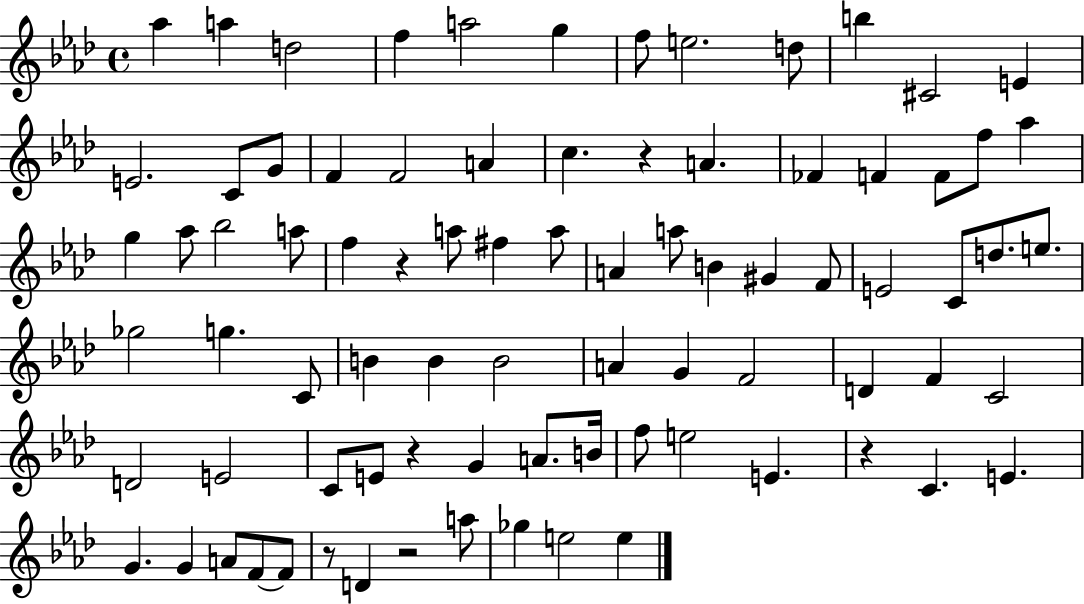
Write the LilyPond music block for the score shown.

{
  \clef treble
  \time 4/4
  \defaultTimeSignature
  \key aes \major
  aes''4 a''4 d''2 | f''4 a''2 g''4 | f''8 e''2. d''8 | b''4 cis'2 e'4 | \break e'2. c'8 g'8 | f'4 f'2 a'4 | c''4. r4 a'4. | fes'4 f'4 f'8 f''8 aes''4 | \break g''4 aes''8 bes''2 a''8 | f''4 r4 a''8 fis''4 a''8 | a'4 a''8 b'4 gis'4 f'8 | e'2 c'8 d''8. e''8. | \break ges''2 g''4. c'8 | b'4 b'4 b'2 | a'4 g'4 f'2 | d'4 f'4 c'2 | \break d'2 e'2 | c'8 e'8 r4 g'4 a'8. b'16 | f''8 e''2 e'4. | r4 c'4. e'4. | \break g'4. g'4 a'8 f'8~ f'8 | r8 d'4 r2 a''8 | ges''4 e''2 e''4 | \bar "|."
}